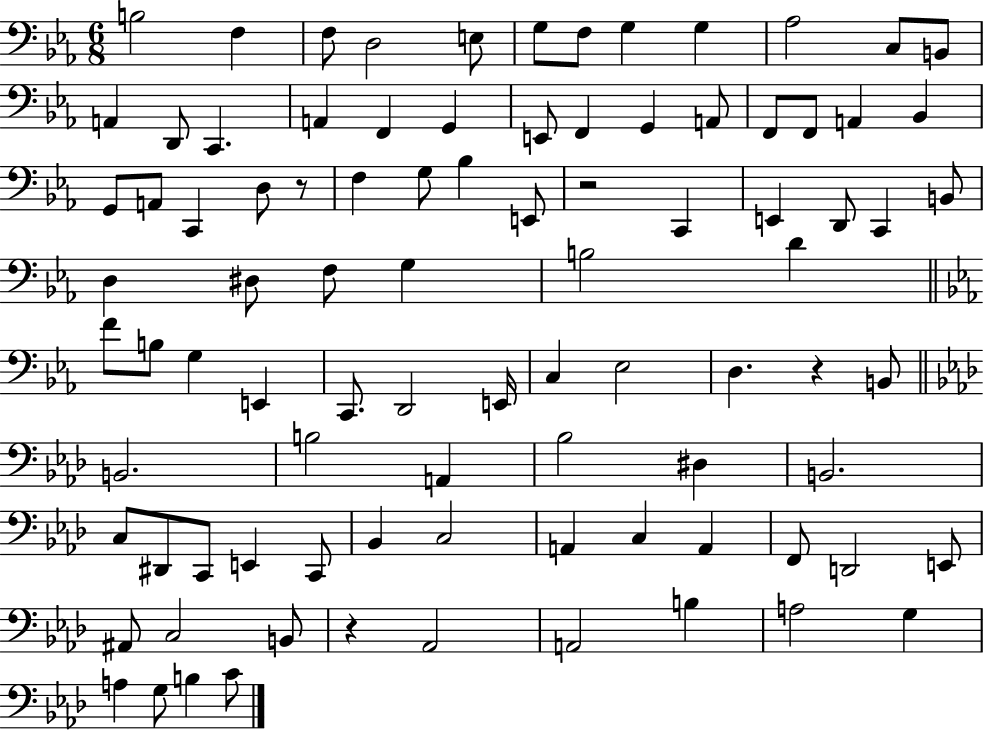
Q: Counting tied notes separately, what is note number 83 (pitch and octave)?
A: G3